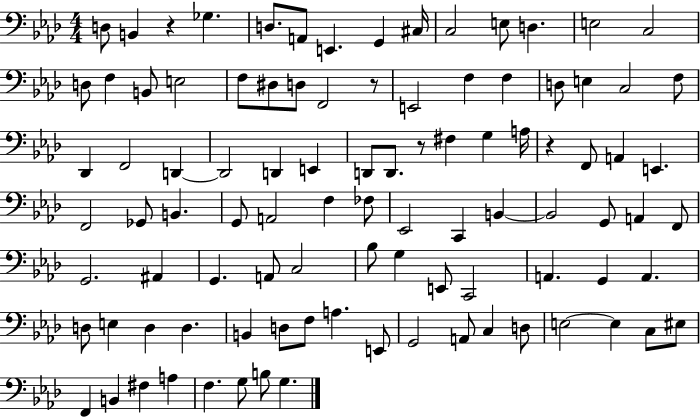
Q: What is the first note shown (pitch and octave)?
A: D3